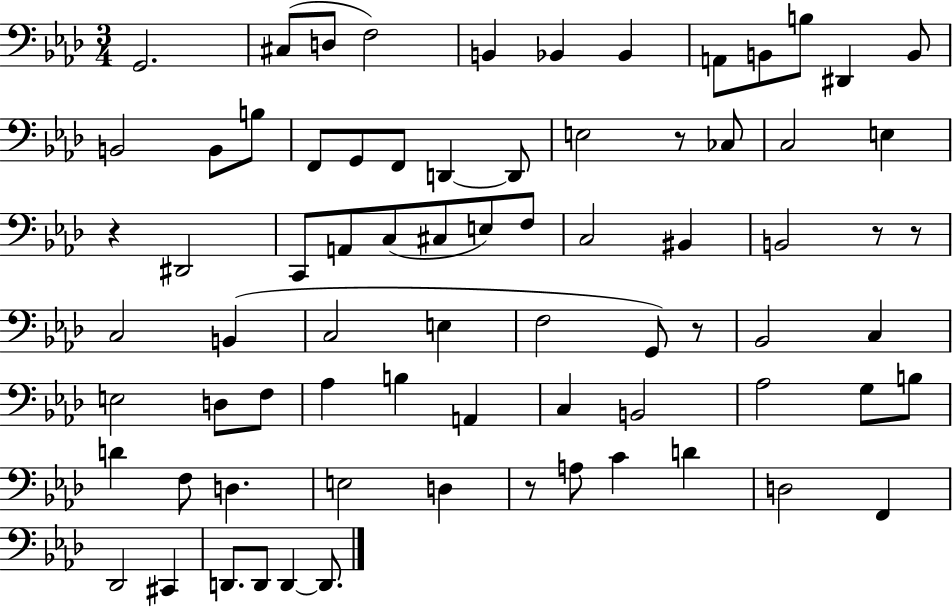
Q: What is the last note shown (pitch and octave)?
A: D2